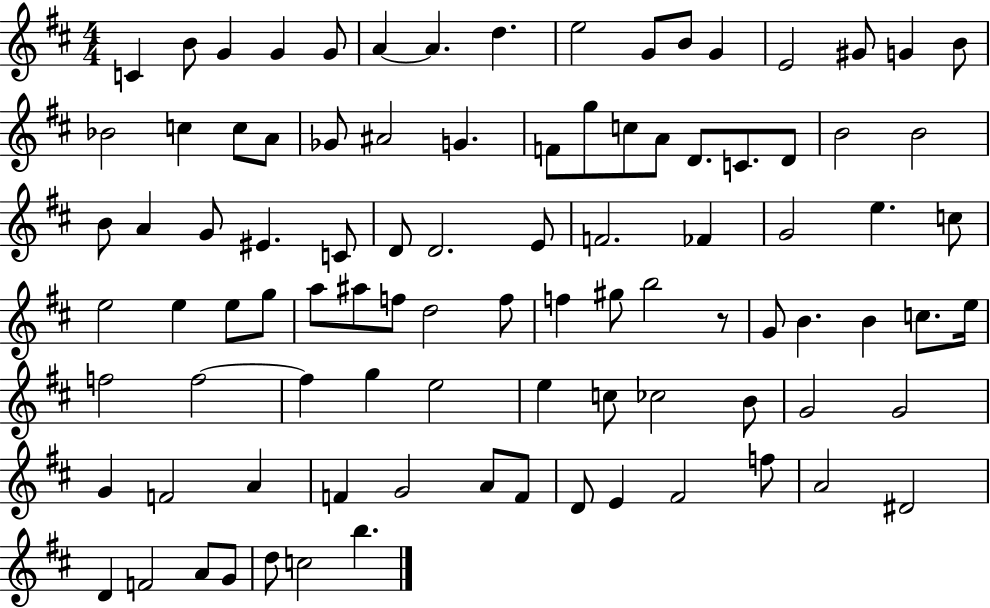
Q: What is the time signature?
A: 4/4